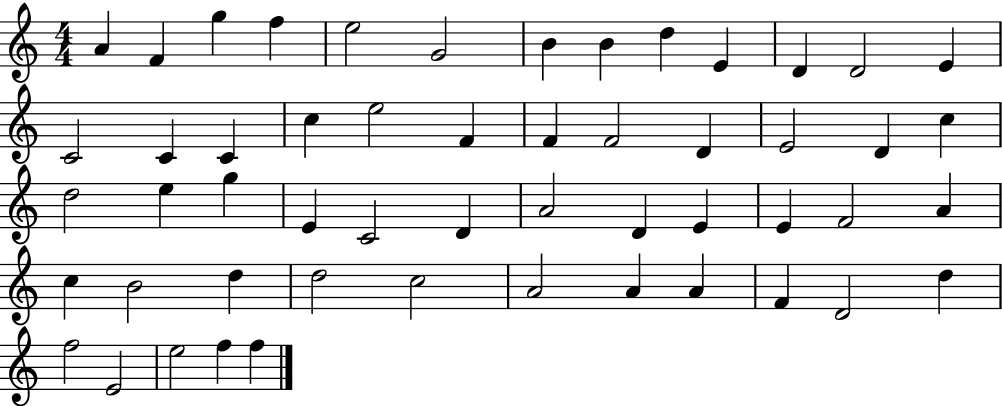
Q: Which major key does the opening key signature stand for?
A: C major